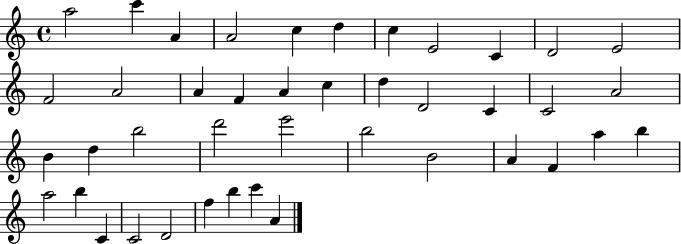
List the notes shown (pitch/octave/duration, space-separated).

A5/h C6/q A4/q A4/h C5/q D5/q C5/q E4/h C4/q D4/h E4/h F4/h A4/h A4/q F4/q A4/q C5/q D5/q D4/h C4/q C4/h A4/h B4/q D5/q B5/h D6/h E6/h B5/h B4/h A4/q F4/q A5/q B5/q A5/h B5/q C4/q C4/h D4/h F5/q B5/q C6/q A4/q